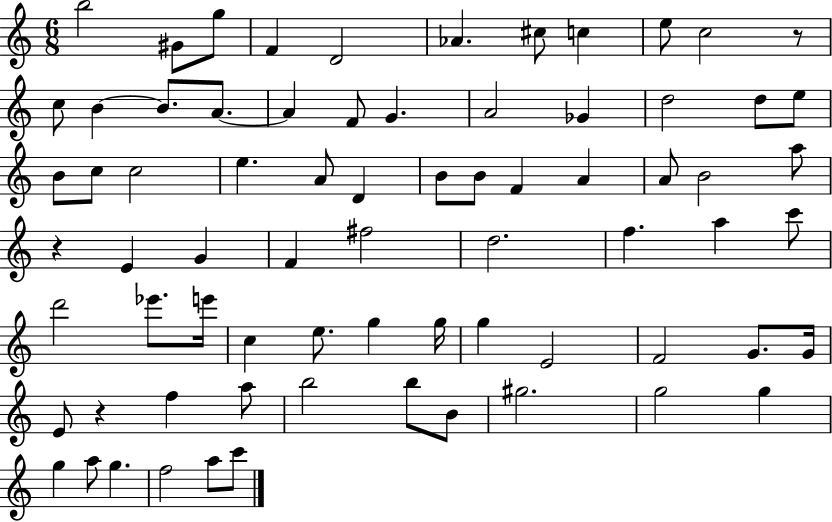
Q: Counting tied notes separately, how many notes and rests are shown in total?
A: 73